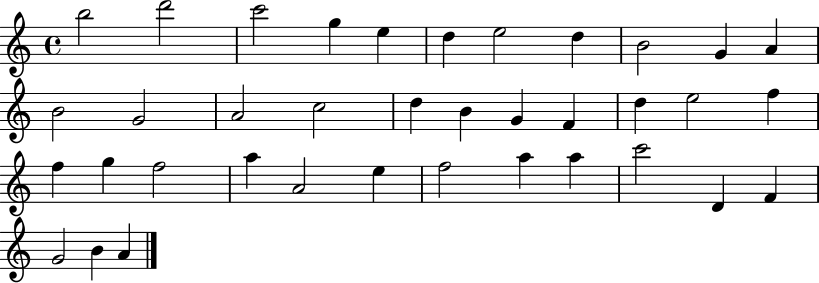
B5/h D6/h C6/h G5/q E5/q D5/q E5/h D5/q B4/h G4/q A4/q B4/h G4/h A4/h C5/h D5/q B4/q G4/q F4/q D5/q E5/h F5/q F5/q G5/q F5/h A5/q A4/h E5/q F5/h A5/q A5/q C6/h D4/q F4/q G4/h B4/q A4/q